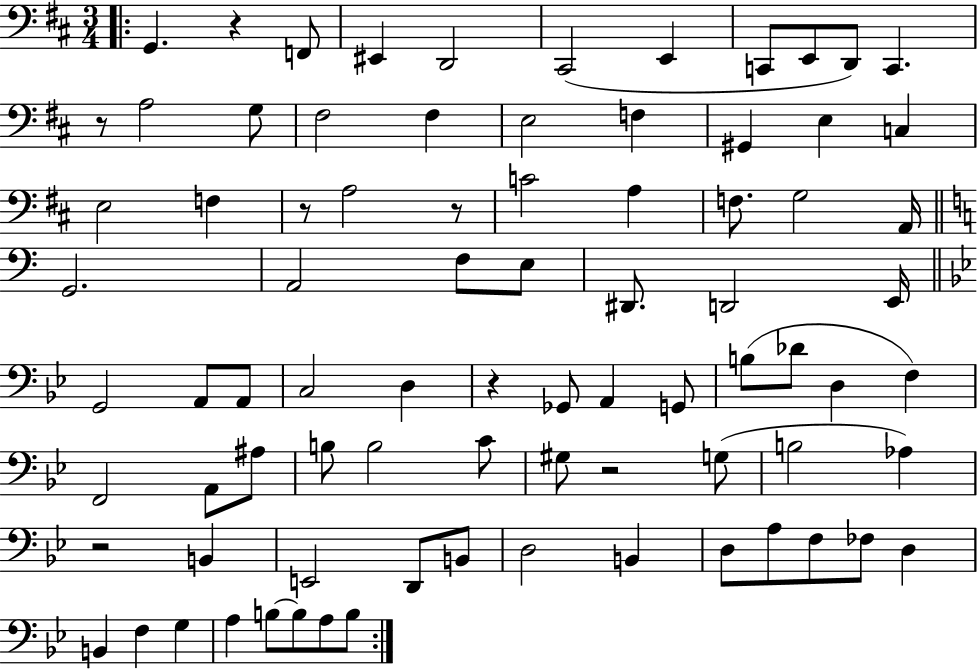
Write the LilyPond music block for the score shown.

{
  \clef bass
  \numericTimeSignature
  \time 3/4
  \key d \major
  \repeat volta 2 { \bar ".|:" g,4. r4 f,8 | eis,4 d,2 | cis,2( e,4 | c,8 e,8 d,8) c,4. | \break r8 a2 g8 | fis2 fis4 | e2 f4 | gis,4 e4 c4 | \break e2 f4 | r8 a2 r8 | c'2 a4 | f8. g2 a,16 | \break \bar "||" \break \key a \minor g,2. | a,2 f8 e8 | dis,8. d,2 e,16 | \bar "||" \break \key bes \major g,2 a,8 a,8 | c2 d4 | r4 ges,8 a,4 g,8 | b8( des'8 d4 f4) | \break f,2 a,8 ais8 | b8 b2 c'8 | gis8 r2 g8( | b2 aes4) | \break r2 b,4 | e,2 d,8 b,8 | d2 b,4 | d8 a8 f8 fes8 d4 | \break b,4 f4 g4 | a4 b8~ b8 a8 b8 | }
}